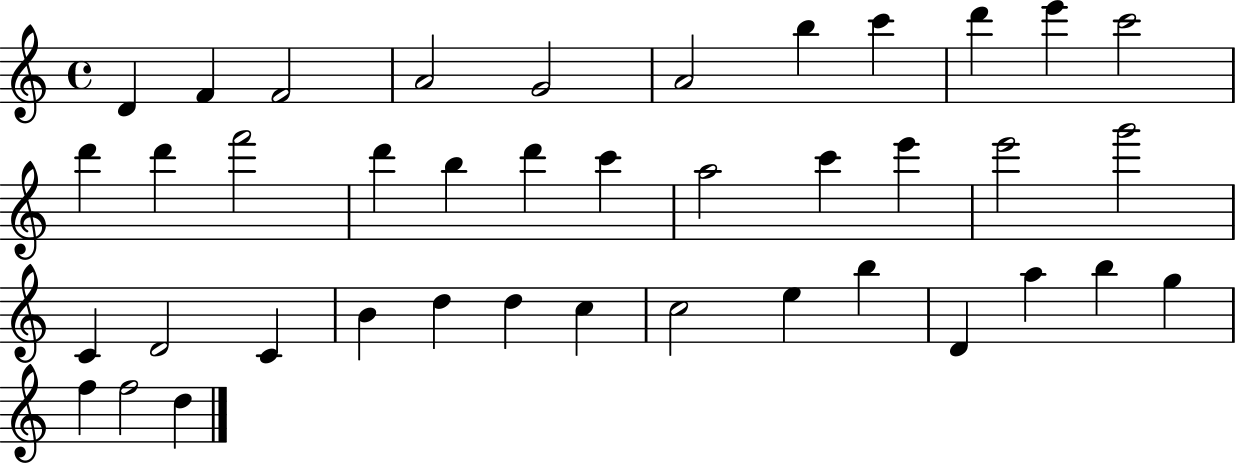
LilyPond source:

{
  \clef treble
  \time 4/4
  \defaultTimeSignature
  \key c \major
  d'4 f'4 f'2 | a'2 g'2 | a'2 b''4 c'''4 | d'''4 e'''4 c'''2 | \break d'''4 d'''4 f'''2 | d'''4 b''4 d'''4 c'''4 | a''2 c'''4 e'''4 | e'''2 g'''2 | \break c'4 d'2 c'4 | b'4 d''4 d''4 c''4 | c''2 e''4 b''4 | d'4 a''4 b''4 g''4 | \break f''4 f''2 d''4 | \bar "|."
}